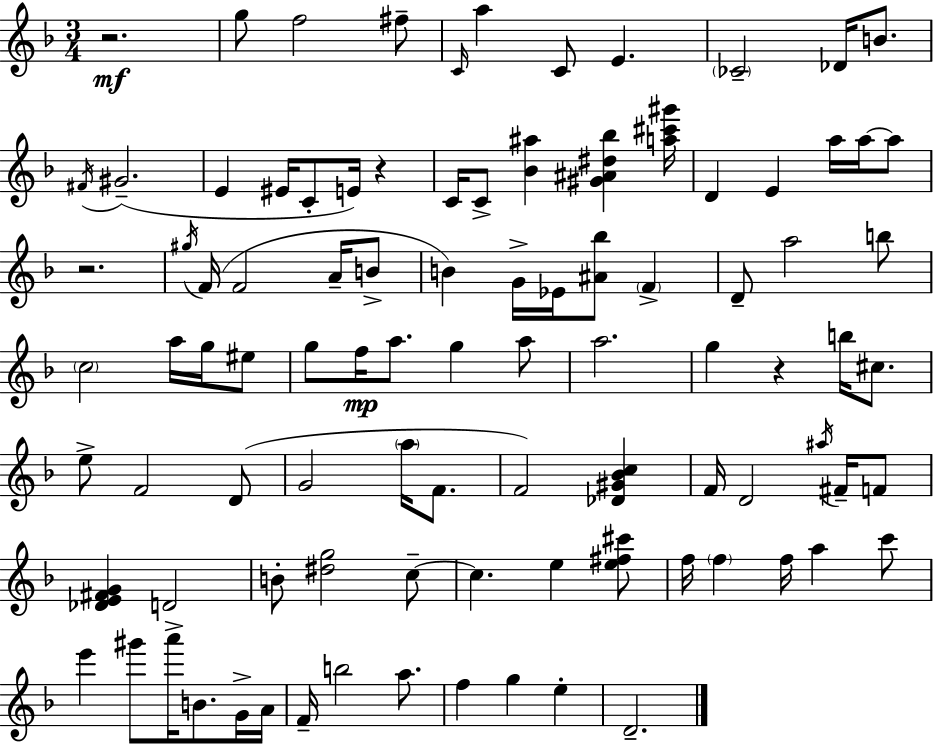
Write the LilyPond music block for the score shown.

{
  \clef treble
  \numericTimeSignature
  \time 3/4
  \key f \major
  r2.\mf | g''8 f''2 fis''8-- | \grace { c'16 } a''4 c'8 e'4. | \parenthesize ces'2-- des'16 b'8. | \break \acciaccatura { fis'16 } gis'2.--( | e'4 eis'16 c'8-. e'16) r4 | c'16 c'8-> <bes' ais''>4 <gis' ais' dis'' bes''>4 <a'' cis''' gis'''>16 | d'4 e'4 a''16 a''16~ a''8 | \break r2. | \acciaccatura { gis''16 } f'16( f'2 a'16-- b'8-> | b'4) g'16-> ees'16 <ais' bes''>8 \parenthesize f'4-> | d'8-- a''2 b''8 | \break \parenthesize c''2 a''16 g''16 eis''8 | g''8 f''16\mp a''8. g''4 a''8 | a''2. | g''4 r4 b''16 cis''8. | \break e''8-> f'2 d'8( | g'2 \parenthesize a''16 f'8. | f'2) <des' gis' bes' c''>4 | f'16 d'2 \acciaccatura { ais''16 } fis'16-- f'8 | \break <des' e' fis' g'>4 d'2 | b'8-. <dis'' g''>2 c''8--~ | c''4. e''4 <e'' fis'' cis'''>8 | f''16 \parenthesize f''4 f''16 a''4 c'''8 | \break e'''4 gis'''8 a'''16-> b'8. g'16-> a'16 | f'16-- b''2 a''8. | f''4 g''4 e''4-. | d'2.-- | \break \bar "|."
}